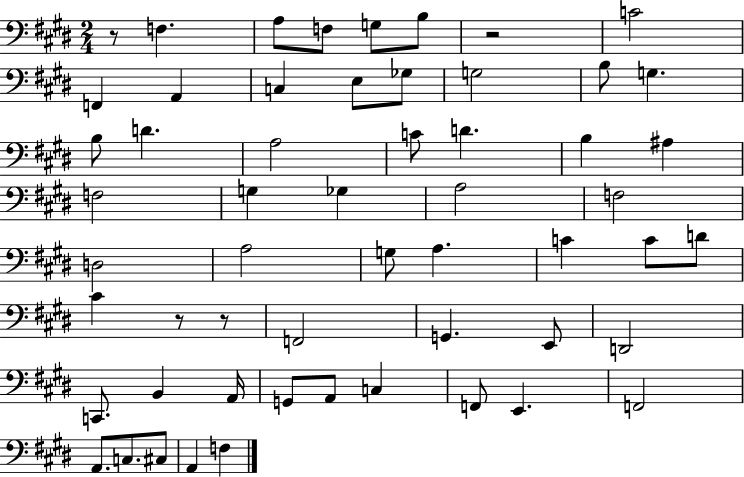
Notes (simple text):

R/e F3/q. A3/e F3/e G3/e B3/e R/h C4/h F2/q A2/q C3/q E3/e Gb3/e G3/h B3/e G3/q. B3/e D4/q. A3/h C4/e D4/q. B3/q A#3/q F3/h G3/q Gb3/q A3/h F3/h D3/h A3/h G3/e A3/q. C4/q C4/e D4/e C#4/q R/e R/e F2/h G2/q. E2/e D2/h C2/e. B2/q A2/s G2/e A2/e C3/q F2/e E2/q. F2/h A2/e. C3/e. C#3/e A2/q F3/q